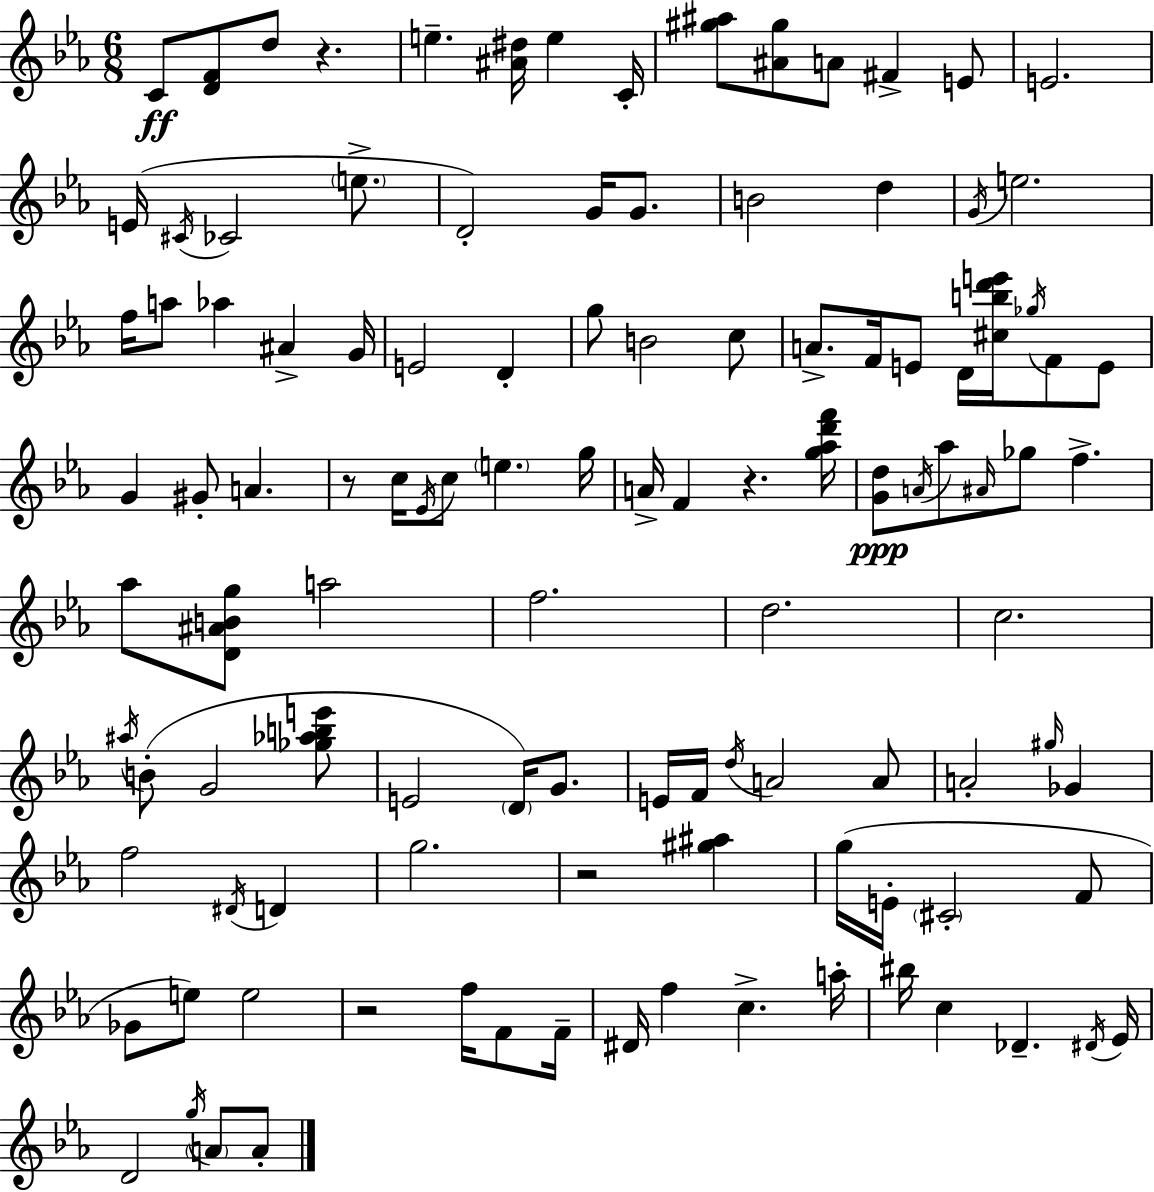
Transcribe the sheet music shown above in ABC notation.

X:1
T:
M:6/8
L:1/8
K:Cm
!ff!C [DF] d z3 | !tenuto!=e3 [^A^d]/2 =e2 .C/2 | [^g^a] [^A^g] =A !accent!^F2 =E | =E6 |
(=E/2 {/^C/2} _C4 !accent!=e3/2 | .D4) G/2 G3/2 | =B4 d2 | {/G/2} =e6 |
f/2 =a _a2 !accent!^A2 G/2 | =E4 .D2 | g =B4 c | !accent!=A3/2 F/2 =E D/2 [^c=bd'=e']/2 {/_g/2} F =E |
G2 .^G =A3 | z c/2 {/E/2} c =e3 g/2 | !accent!=A/2 F2 z3 [g_ad'f']/2 | !ppp![Gd] {/=A/2} _a {^A/2} _g !accent!f3 |
a [D^A=Bg] =a4 | f6 | d6 | c6 |
{/^a/2} (.=B G4 [_g_a=b=e'] | =E4 D/2) G3/2 | =E/2 F/2 {/d/2} =A4 =A | .=A4 {^g/2} _G2 |
f4 {/^D/2} =D2 | g6 | z4 [^g^a]2 | (g/2 .=E/2 .^C4 F |
_G =e) =e4 | z4 f/2 F !tenuto!F/2 | ^D/2 f2 !accent!c3 .=a/2 | ^b/2 c2 !tenuto!_D3 {/^D/2} E/2 |
D4 {/g/2} =A .=A |]